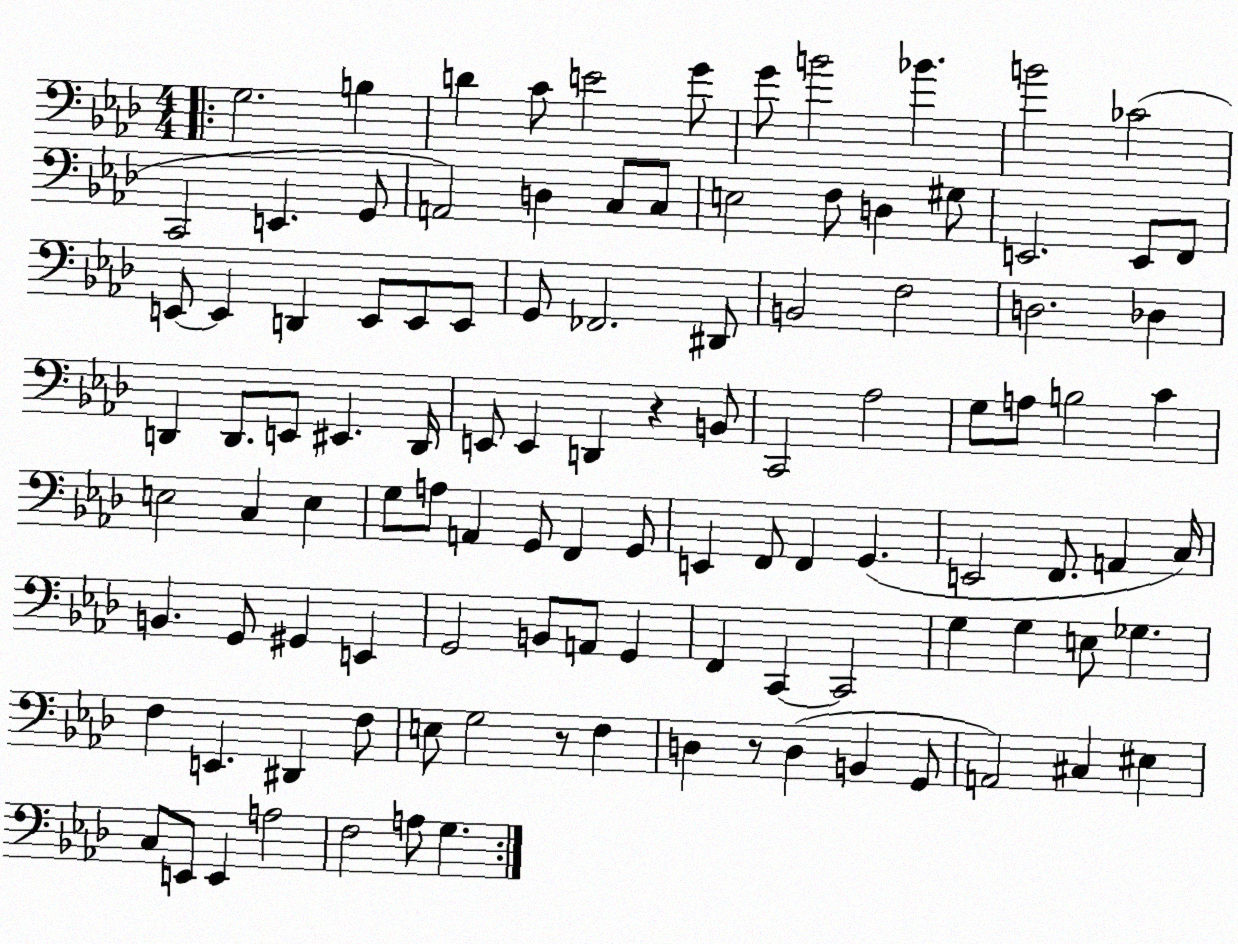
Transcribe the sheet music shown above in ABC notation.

X:1
T:
M:4/4
L:1/8
K:Ab clef=bass
|: G,6 =B,2 | =D2 C =E4 G | G =B4 _B3 | =B4 (_C4 |
C,,4 =E,,3 G,, | =A,,4) =D,2 C, C, | =E,4 F, =D,2 ^G, | =E,,6 =E,, F,, |
=E,,- =E,,2 =D,,2 =E,, =E,, =E,, | G,, _F,,6 ^D,, | =B,,4 F,4 | =D,6 _D,2 |
=D,,2 =D,,3/2 =E,, ^E,,3 =D,,/2 | =E,, =E,,2 =D,,2 z2 =B,, | C,,4 A,4 | G, =A, =B,4 C2 |
=E,4 C,2 =E,2 | G, =A, =A,,2 G,, F,,2 G,, | =E,,2 F,, F,,2 (G,,3 | =E,,4 F,,3/2 =A,,2 C,/2) |
=B,,3 G,, ^G,,2 =E,,2 | G,,4 =B,, =A,, G,,2 | F,,2 C,,2- C,,4 | G,2 G,2 =E, _G,3 |
F,2 =E,,3 ^D,,2 F, | =E, G,4 z F,2 | =D,2 z (=D,2 =B,,2 G,, | =A,,4) ^C,2 ^E,2 |
C, =E,, =E,,2 =A,4 | F,4 =A, G,3 :|